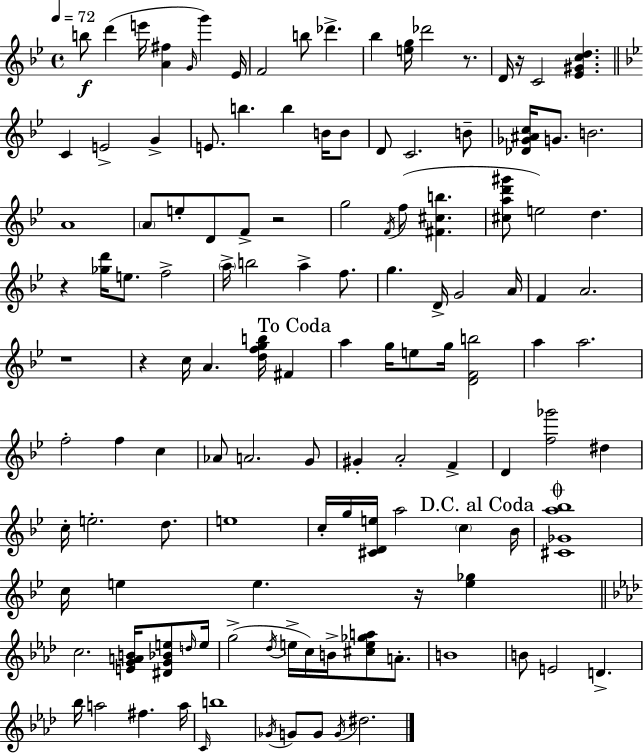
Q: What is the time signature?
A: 4/4